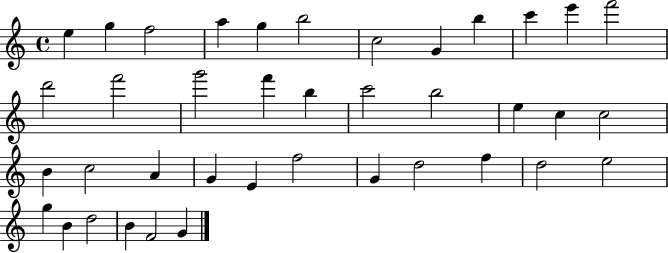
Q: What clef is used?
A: treble